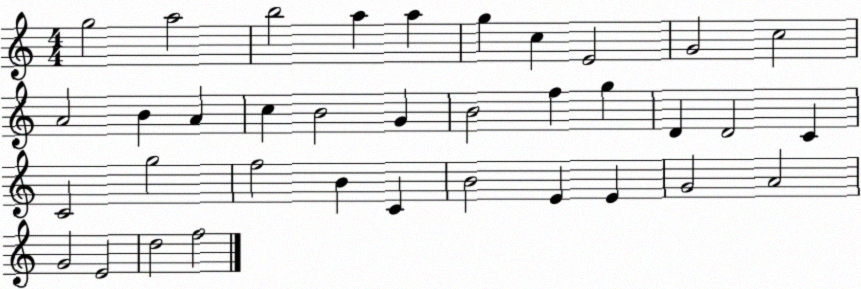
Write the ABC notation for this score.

X:1
T:
M:4/4
L:1/8
K:C
g4 a4 | b4 a2 a2 | g2 c2 E4 | G4 c4 |
A4 B2 A2 | c2 B4 G2 | B4 f2 g2 | D2 D4 C2 |
C4 g4 | f4 B2 C2 | B4 E2 E2 | G4 A4 |
G4 E4 | d4 f4 |]